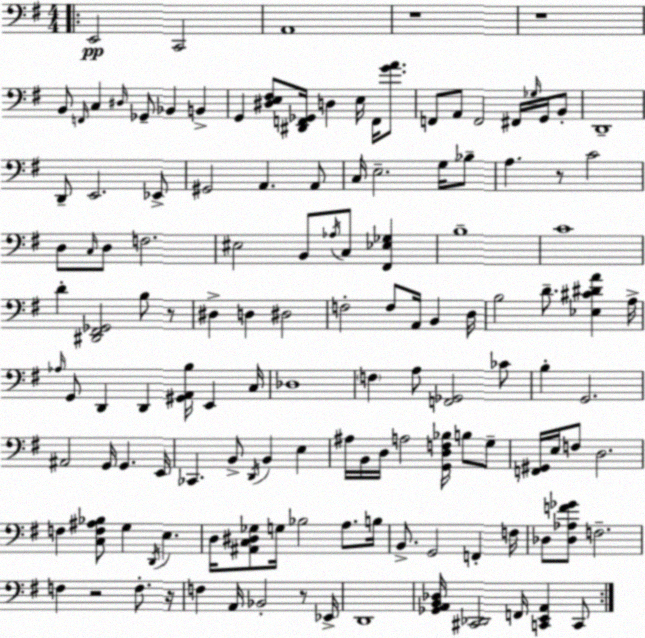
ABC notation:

X:1
T:
M:4/4
L:1/8
K:Em clef=bass
|: !pp!E,,4 C,,4 | A,,8 | z8 | z8 |
B,, {=F,,/2} C,2 {^D,/2} !tenuto!_G,, _B,,2 !accent!=B,,2 | G,,2 [^D,E,F,] [^D,,=F,,_G,,]/2 =D,2 E,/2 =F,,/2 [=GA]3/2 | =F,, A,, =F,,4 ^F,,/2 {_G,/2} =G,,/2 .B,, | !tenuto!D,,8 |
!tenuto!D,, E,,6 !accent!_E,, | ^G,,4 A,,3 A,, | C,/2 !tenuto!E,6 G,/2 !tenuto!_B, | A,3 z C4 |
D, {C,/2} D, =F,6 | ^E,4 B,, {/_A,/2} C, [F,,_E,_G,]2 | !tenuto!B,8 | C8 |
.D2 [^D,,F,,_G,,]4 B, z | !accent!^D,2 =D,2 ^D,4 | .=F,4 =F, A,,/2 B,,2 D,/2 | B,4 !tenuto!D3/2 [_E,^C^DA]2 !accent!A,/2 |
{_A,/2} G,, D,,2 D,,2 [^G,,=A,,B,]/2 E,,2 C,/2 | _D,8 | =F,2 A, [=F,,_G,,]4 _C | .B,2 G,,6 |
^A,,4 G,,/2 G,,3 E,,/2 | _C,,3 !accent!B,, {/D,,/2} B,,2 E,2 | ^A,/2 B,,/2 D,/2 =A,4 [G,,D,=F,_B,]/2 =B, !tenuto!G, | [=F,,^G,,]/2 E,/2 =F, D,6 |
=F,2 [C,=F,^A,_B,] G,2 {/D,,/2} E,3 | D,/2 [^A,,C,^D,_G,] =G,/2 _B,4 =A,3/2 =B,/2 | !accent!B,,3/2 G,,4 .=F,,2 =F,/2 | _D, [_D,_A,=F_G] !tenuto!=F,6 |
=F,2 z4 .=F,3/2 z/2 | =F,2 A,,/2 ._B,,4 z !accent!_E,,/2 | D,,8 | [_G,,A,,B,,_D,]/2 [^C,,_D,,]4 =F,,/2 [=C,,E,,A,,]2 =C,, :|